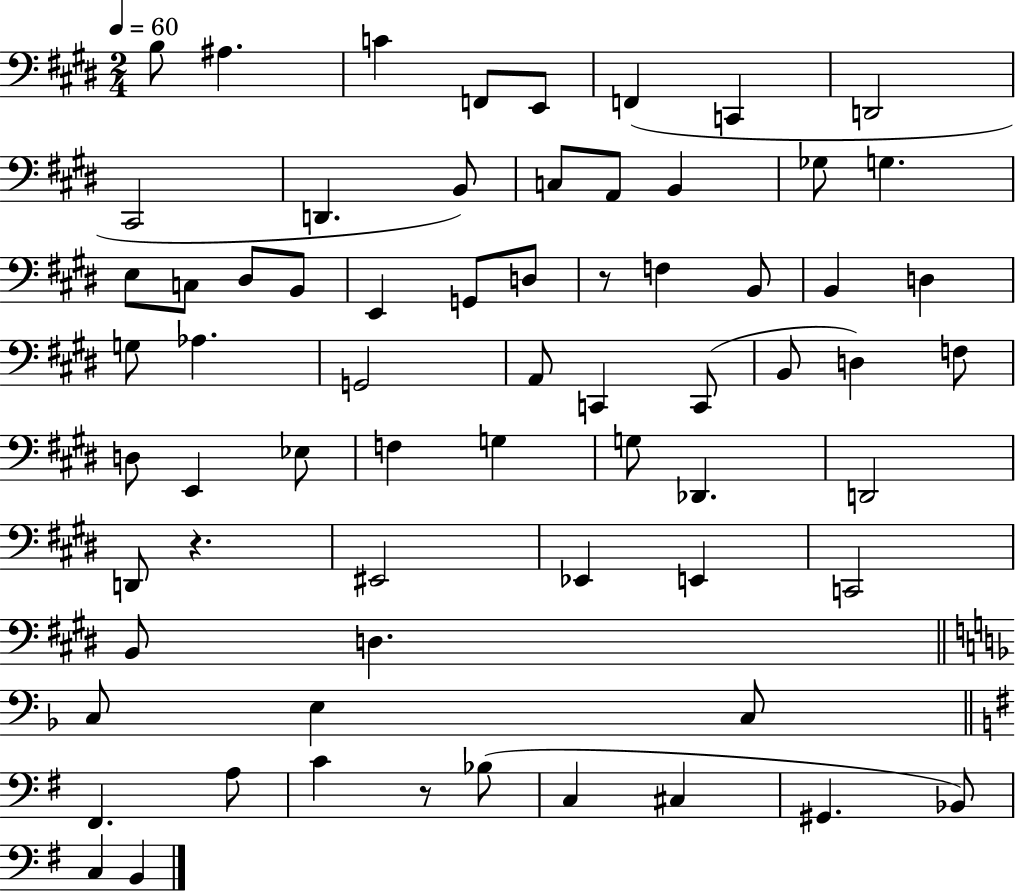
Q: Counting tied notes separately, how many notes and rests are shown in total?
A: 67